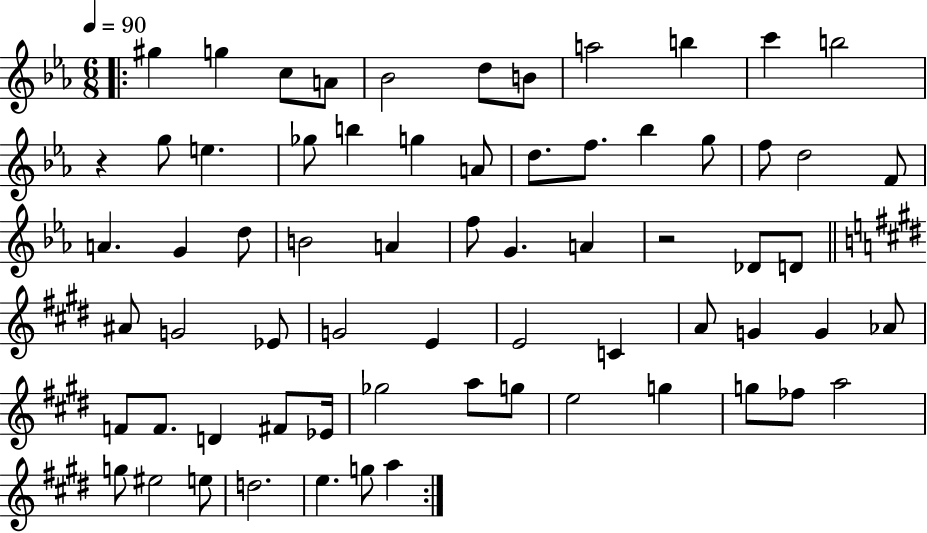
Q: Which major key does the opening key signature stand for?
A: Eb major